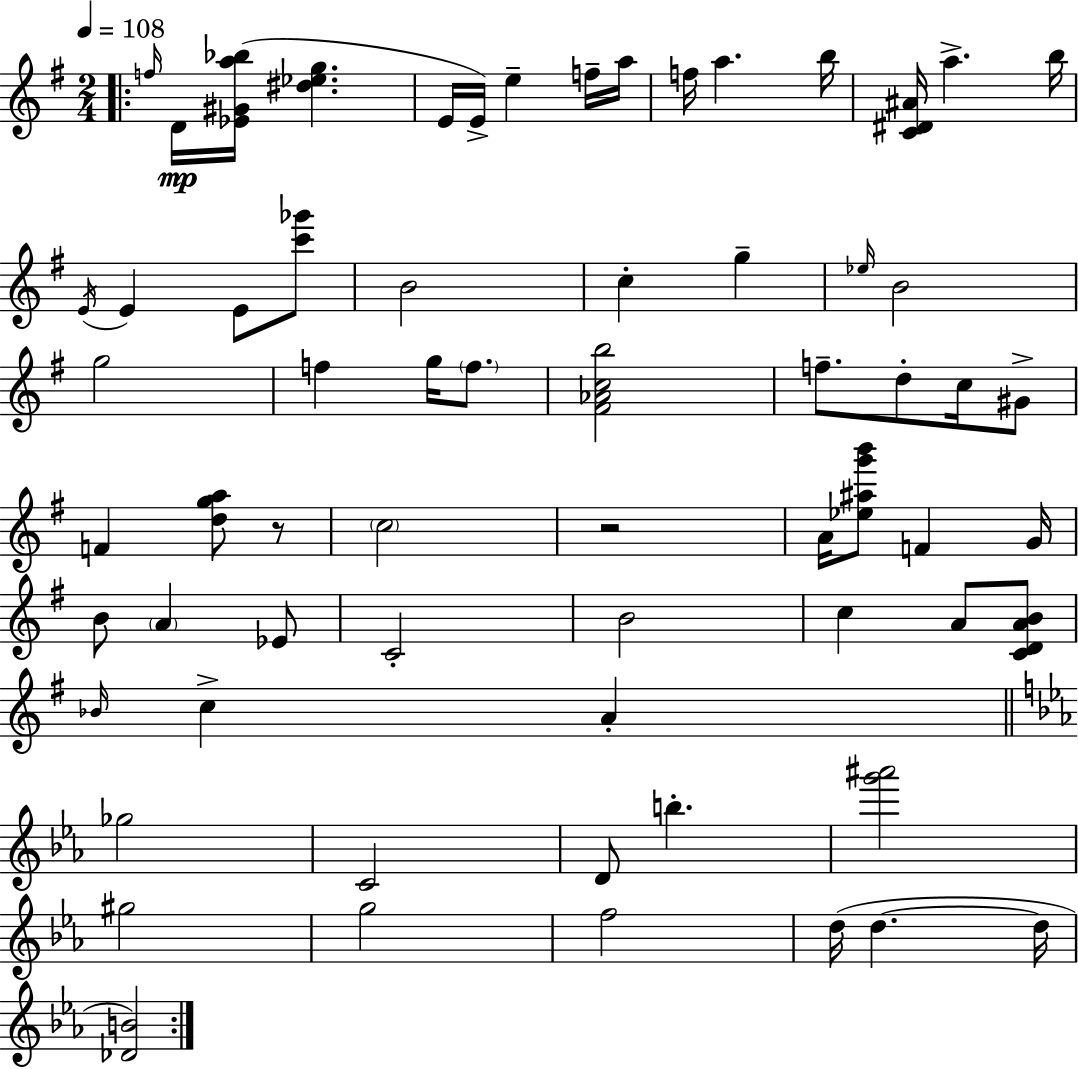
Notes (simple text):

{F5/s} D4/s [Eb4,G#4,A5,Bb5]/s [D#5,Eb5,G5]/q. E4/s E4/s E5/q F5/s A5/s F5/s A5/q. B5/s [C4,D#4,A#4]/s A5/q. B5/s {E4/s} E4/q E4/e [C6,Gb6]/e B4/h C5/q G5/q {Eb5/s} B4/h G5/h F5/q G5/s F5/e. [F#4,Ab4,C5,B5]/h F5/e. D5/e C5/s G#4/e F4/q [D5,G5,A5]/e R/e C5/h R/h A4/s [Eb5,A#5,G6,B6]/e F4/q G4/s B4/e A4/q Eb4/e C4/h B4/h C5/q A4/e [C4,D4,A4,B4]/e {Bb4/s} C5/q A4/q Gb5/h C4/h D4/e B5/q. [G6,A#6]/h G#5/h G5/h F5/h D5/s D5/q. D5/s [Db4,B4]/h